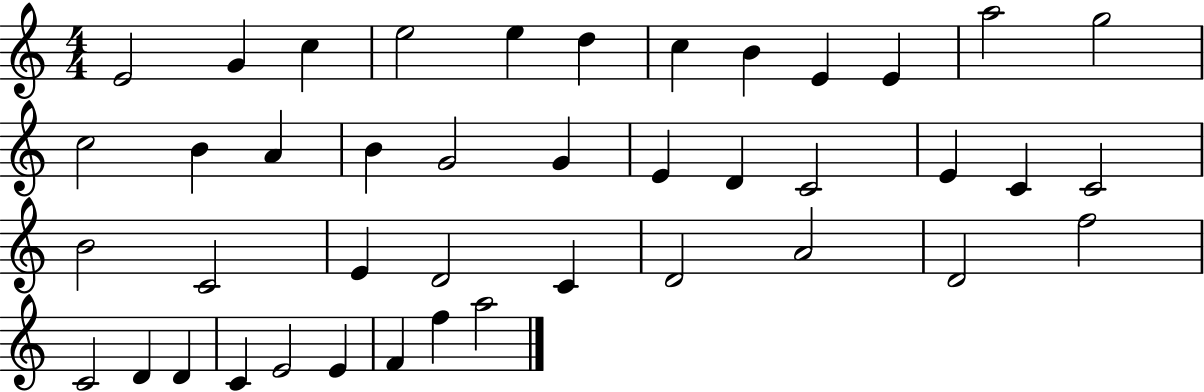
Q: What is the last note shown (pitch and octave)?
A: A5